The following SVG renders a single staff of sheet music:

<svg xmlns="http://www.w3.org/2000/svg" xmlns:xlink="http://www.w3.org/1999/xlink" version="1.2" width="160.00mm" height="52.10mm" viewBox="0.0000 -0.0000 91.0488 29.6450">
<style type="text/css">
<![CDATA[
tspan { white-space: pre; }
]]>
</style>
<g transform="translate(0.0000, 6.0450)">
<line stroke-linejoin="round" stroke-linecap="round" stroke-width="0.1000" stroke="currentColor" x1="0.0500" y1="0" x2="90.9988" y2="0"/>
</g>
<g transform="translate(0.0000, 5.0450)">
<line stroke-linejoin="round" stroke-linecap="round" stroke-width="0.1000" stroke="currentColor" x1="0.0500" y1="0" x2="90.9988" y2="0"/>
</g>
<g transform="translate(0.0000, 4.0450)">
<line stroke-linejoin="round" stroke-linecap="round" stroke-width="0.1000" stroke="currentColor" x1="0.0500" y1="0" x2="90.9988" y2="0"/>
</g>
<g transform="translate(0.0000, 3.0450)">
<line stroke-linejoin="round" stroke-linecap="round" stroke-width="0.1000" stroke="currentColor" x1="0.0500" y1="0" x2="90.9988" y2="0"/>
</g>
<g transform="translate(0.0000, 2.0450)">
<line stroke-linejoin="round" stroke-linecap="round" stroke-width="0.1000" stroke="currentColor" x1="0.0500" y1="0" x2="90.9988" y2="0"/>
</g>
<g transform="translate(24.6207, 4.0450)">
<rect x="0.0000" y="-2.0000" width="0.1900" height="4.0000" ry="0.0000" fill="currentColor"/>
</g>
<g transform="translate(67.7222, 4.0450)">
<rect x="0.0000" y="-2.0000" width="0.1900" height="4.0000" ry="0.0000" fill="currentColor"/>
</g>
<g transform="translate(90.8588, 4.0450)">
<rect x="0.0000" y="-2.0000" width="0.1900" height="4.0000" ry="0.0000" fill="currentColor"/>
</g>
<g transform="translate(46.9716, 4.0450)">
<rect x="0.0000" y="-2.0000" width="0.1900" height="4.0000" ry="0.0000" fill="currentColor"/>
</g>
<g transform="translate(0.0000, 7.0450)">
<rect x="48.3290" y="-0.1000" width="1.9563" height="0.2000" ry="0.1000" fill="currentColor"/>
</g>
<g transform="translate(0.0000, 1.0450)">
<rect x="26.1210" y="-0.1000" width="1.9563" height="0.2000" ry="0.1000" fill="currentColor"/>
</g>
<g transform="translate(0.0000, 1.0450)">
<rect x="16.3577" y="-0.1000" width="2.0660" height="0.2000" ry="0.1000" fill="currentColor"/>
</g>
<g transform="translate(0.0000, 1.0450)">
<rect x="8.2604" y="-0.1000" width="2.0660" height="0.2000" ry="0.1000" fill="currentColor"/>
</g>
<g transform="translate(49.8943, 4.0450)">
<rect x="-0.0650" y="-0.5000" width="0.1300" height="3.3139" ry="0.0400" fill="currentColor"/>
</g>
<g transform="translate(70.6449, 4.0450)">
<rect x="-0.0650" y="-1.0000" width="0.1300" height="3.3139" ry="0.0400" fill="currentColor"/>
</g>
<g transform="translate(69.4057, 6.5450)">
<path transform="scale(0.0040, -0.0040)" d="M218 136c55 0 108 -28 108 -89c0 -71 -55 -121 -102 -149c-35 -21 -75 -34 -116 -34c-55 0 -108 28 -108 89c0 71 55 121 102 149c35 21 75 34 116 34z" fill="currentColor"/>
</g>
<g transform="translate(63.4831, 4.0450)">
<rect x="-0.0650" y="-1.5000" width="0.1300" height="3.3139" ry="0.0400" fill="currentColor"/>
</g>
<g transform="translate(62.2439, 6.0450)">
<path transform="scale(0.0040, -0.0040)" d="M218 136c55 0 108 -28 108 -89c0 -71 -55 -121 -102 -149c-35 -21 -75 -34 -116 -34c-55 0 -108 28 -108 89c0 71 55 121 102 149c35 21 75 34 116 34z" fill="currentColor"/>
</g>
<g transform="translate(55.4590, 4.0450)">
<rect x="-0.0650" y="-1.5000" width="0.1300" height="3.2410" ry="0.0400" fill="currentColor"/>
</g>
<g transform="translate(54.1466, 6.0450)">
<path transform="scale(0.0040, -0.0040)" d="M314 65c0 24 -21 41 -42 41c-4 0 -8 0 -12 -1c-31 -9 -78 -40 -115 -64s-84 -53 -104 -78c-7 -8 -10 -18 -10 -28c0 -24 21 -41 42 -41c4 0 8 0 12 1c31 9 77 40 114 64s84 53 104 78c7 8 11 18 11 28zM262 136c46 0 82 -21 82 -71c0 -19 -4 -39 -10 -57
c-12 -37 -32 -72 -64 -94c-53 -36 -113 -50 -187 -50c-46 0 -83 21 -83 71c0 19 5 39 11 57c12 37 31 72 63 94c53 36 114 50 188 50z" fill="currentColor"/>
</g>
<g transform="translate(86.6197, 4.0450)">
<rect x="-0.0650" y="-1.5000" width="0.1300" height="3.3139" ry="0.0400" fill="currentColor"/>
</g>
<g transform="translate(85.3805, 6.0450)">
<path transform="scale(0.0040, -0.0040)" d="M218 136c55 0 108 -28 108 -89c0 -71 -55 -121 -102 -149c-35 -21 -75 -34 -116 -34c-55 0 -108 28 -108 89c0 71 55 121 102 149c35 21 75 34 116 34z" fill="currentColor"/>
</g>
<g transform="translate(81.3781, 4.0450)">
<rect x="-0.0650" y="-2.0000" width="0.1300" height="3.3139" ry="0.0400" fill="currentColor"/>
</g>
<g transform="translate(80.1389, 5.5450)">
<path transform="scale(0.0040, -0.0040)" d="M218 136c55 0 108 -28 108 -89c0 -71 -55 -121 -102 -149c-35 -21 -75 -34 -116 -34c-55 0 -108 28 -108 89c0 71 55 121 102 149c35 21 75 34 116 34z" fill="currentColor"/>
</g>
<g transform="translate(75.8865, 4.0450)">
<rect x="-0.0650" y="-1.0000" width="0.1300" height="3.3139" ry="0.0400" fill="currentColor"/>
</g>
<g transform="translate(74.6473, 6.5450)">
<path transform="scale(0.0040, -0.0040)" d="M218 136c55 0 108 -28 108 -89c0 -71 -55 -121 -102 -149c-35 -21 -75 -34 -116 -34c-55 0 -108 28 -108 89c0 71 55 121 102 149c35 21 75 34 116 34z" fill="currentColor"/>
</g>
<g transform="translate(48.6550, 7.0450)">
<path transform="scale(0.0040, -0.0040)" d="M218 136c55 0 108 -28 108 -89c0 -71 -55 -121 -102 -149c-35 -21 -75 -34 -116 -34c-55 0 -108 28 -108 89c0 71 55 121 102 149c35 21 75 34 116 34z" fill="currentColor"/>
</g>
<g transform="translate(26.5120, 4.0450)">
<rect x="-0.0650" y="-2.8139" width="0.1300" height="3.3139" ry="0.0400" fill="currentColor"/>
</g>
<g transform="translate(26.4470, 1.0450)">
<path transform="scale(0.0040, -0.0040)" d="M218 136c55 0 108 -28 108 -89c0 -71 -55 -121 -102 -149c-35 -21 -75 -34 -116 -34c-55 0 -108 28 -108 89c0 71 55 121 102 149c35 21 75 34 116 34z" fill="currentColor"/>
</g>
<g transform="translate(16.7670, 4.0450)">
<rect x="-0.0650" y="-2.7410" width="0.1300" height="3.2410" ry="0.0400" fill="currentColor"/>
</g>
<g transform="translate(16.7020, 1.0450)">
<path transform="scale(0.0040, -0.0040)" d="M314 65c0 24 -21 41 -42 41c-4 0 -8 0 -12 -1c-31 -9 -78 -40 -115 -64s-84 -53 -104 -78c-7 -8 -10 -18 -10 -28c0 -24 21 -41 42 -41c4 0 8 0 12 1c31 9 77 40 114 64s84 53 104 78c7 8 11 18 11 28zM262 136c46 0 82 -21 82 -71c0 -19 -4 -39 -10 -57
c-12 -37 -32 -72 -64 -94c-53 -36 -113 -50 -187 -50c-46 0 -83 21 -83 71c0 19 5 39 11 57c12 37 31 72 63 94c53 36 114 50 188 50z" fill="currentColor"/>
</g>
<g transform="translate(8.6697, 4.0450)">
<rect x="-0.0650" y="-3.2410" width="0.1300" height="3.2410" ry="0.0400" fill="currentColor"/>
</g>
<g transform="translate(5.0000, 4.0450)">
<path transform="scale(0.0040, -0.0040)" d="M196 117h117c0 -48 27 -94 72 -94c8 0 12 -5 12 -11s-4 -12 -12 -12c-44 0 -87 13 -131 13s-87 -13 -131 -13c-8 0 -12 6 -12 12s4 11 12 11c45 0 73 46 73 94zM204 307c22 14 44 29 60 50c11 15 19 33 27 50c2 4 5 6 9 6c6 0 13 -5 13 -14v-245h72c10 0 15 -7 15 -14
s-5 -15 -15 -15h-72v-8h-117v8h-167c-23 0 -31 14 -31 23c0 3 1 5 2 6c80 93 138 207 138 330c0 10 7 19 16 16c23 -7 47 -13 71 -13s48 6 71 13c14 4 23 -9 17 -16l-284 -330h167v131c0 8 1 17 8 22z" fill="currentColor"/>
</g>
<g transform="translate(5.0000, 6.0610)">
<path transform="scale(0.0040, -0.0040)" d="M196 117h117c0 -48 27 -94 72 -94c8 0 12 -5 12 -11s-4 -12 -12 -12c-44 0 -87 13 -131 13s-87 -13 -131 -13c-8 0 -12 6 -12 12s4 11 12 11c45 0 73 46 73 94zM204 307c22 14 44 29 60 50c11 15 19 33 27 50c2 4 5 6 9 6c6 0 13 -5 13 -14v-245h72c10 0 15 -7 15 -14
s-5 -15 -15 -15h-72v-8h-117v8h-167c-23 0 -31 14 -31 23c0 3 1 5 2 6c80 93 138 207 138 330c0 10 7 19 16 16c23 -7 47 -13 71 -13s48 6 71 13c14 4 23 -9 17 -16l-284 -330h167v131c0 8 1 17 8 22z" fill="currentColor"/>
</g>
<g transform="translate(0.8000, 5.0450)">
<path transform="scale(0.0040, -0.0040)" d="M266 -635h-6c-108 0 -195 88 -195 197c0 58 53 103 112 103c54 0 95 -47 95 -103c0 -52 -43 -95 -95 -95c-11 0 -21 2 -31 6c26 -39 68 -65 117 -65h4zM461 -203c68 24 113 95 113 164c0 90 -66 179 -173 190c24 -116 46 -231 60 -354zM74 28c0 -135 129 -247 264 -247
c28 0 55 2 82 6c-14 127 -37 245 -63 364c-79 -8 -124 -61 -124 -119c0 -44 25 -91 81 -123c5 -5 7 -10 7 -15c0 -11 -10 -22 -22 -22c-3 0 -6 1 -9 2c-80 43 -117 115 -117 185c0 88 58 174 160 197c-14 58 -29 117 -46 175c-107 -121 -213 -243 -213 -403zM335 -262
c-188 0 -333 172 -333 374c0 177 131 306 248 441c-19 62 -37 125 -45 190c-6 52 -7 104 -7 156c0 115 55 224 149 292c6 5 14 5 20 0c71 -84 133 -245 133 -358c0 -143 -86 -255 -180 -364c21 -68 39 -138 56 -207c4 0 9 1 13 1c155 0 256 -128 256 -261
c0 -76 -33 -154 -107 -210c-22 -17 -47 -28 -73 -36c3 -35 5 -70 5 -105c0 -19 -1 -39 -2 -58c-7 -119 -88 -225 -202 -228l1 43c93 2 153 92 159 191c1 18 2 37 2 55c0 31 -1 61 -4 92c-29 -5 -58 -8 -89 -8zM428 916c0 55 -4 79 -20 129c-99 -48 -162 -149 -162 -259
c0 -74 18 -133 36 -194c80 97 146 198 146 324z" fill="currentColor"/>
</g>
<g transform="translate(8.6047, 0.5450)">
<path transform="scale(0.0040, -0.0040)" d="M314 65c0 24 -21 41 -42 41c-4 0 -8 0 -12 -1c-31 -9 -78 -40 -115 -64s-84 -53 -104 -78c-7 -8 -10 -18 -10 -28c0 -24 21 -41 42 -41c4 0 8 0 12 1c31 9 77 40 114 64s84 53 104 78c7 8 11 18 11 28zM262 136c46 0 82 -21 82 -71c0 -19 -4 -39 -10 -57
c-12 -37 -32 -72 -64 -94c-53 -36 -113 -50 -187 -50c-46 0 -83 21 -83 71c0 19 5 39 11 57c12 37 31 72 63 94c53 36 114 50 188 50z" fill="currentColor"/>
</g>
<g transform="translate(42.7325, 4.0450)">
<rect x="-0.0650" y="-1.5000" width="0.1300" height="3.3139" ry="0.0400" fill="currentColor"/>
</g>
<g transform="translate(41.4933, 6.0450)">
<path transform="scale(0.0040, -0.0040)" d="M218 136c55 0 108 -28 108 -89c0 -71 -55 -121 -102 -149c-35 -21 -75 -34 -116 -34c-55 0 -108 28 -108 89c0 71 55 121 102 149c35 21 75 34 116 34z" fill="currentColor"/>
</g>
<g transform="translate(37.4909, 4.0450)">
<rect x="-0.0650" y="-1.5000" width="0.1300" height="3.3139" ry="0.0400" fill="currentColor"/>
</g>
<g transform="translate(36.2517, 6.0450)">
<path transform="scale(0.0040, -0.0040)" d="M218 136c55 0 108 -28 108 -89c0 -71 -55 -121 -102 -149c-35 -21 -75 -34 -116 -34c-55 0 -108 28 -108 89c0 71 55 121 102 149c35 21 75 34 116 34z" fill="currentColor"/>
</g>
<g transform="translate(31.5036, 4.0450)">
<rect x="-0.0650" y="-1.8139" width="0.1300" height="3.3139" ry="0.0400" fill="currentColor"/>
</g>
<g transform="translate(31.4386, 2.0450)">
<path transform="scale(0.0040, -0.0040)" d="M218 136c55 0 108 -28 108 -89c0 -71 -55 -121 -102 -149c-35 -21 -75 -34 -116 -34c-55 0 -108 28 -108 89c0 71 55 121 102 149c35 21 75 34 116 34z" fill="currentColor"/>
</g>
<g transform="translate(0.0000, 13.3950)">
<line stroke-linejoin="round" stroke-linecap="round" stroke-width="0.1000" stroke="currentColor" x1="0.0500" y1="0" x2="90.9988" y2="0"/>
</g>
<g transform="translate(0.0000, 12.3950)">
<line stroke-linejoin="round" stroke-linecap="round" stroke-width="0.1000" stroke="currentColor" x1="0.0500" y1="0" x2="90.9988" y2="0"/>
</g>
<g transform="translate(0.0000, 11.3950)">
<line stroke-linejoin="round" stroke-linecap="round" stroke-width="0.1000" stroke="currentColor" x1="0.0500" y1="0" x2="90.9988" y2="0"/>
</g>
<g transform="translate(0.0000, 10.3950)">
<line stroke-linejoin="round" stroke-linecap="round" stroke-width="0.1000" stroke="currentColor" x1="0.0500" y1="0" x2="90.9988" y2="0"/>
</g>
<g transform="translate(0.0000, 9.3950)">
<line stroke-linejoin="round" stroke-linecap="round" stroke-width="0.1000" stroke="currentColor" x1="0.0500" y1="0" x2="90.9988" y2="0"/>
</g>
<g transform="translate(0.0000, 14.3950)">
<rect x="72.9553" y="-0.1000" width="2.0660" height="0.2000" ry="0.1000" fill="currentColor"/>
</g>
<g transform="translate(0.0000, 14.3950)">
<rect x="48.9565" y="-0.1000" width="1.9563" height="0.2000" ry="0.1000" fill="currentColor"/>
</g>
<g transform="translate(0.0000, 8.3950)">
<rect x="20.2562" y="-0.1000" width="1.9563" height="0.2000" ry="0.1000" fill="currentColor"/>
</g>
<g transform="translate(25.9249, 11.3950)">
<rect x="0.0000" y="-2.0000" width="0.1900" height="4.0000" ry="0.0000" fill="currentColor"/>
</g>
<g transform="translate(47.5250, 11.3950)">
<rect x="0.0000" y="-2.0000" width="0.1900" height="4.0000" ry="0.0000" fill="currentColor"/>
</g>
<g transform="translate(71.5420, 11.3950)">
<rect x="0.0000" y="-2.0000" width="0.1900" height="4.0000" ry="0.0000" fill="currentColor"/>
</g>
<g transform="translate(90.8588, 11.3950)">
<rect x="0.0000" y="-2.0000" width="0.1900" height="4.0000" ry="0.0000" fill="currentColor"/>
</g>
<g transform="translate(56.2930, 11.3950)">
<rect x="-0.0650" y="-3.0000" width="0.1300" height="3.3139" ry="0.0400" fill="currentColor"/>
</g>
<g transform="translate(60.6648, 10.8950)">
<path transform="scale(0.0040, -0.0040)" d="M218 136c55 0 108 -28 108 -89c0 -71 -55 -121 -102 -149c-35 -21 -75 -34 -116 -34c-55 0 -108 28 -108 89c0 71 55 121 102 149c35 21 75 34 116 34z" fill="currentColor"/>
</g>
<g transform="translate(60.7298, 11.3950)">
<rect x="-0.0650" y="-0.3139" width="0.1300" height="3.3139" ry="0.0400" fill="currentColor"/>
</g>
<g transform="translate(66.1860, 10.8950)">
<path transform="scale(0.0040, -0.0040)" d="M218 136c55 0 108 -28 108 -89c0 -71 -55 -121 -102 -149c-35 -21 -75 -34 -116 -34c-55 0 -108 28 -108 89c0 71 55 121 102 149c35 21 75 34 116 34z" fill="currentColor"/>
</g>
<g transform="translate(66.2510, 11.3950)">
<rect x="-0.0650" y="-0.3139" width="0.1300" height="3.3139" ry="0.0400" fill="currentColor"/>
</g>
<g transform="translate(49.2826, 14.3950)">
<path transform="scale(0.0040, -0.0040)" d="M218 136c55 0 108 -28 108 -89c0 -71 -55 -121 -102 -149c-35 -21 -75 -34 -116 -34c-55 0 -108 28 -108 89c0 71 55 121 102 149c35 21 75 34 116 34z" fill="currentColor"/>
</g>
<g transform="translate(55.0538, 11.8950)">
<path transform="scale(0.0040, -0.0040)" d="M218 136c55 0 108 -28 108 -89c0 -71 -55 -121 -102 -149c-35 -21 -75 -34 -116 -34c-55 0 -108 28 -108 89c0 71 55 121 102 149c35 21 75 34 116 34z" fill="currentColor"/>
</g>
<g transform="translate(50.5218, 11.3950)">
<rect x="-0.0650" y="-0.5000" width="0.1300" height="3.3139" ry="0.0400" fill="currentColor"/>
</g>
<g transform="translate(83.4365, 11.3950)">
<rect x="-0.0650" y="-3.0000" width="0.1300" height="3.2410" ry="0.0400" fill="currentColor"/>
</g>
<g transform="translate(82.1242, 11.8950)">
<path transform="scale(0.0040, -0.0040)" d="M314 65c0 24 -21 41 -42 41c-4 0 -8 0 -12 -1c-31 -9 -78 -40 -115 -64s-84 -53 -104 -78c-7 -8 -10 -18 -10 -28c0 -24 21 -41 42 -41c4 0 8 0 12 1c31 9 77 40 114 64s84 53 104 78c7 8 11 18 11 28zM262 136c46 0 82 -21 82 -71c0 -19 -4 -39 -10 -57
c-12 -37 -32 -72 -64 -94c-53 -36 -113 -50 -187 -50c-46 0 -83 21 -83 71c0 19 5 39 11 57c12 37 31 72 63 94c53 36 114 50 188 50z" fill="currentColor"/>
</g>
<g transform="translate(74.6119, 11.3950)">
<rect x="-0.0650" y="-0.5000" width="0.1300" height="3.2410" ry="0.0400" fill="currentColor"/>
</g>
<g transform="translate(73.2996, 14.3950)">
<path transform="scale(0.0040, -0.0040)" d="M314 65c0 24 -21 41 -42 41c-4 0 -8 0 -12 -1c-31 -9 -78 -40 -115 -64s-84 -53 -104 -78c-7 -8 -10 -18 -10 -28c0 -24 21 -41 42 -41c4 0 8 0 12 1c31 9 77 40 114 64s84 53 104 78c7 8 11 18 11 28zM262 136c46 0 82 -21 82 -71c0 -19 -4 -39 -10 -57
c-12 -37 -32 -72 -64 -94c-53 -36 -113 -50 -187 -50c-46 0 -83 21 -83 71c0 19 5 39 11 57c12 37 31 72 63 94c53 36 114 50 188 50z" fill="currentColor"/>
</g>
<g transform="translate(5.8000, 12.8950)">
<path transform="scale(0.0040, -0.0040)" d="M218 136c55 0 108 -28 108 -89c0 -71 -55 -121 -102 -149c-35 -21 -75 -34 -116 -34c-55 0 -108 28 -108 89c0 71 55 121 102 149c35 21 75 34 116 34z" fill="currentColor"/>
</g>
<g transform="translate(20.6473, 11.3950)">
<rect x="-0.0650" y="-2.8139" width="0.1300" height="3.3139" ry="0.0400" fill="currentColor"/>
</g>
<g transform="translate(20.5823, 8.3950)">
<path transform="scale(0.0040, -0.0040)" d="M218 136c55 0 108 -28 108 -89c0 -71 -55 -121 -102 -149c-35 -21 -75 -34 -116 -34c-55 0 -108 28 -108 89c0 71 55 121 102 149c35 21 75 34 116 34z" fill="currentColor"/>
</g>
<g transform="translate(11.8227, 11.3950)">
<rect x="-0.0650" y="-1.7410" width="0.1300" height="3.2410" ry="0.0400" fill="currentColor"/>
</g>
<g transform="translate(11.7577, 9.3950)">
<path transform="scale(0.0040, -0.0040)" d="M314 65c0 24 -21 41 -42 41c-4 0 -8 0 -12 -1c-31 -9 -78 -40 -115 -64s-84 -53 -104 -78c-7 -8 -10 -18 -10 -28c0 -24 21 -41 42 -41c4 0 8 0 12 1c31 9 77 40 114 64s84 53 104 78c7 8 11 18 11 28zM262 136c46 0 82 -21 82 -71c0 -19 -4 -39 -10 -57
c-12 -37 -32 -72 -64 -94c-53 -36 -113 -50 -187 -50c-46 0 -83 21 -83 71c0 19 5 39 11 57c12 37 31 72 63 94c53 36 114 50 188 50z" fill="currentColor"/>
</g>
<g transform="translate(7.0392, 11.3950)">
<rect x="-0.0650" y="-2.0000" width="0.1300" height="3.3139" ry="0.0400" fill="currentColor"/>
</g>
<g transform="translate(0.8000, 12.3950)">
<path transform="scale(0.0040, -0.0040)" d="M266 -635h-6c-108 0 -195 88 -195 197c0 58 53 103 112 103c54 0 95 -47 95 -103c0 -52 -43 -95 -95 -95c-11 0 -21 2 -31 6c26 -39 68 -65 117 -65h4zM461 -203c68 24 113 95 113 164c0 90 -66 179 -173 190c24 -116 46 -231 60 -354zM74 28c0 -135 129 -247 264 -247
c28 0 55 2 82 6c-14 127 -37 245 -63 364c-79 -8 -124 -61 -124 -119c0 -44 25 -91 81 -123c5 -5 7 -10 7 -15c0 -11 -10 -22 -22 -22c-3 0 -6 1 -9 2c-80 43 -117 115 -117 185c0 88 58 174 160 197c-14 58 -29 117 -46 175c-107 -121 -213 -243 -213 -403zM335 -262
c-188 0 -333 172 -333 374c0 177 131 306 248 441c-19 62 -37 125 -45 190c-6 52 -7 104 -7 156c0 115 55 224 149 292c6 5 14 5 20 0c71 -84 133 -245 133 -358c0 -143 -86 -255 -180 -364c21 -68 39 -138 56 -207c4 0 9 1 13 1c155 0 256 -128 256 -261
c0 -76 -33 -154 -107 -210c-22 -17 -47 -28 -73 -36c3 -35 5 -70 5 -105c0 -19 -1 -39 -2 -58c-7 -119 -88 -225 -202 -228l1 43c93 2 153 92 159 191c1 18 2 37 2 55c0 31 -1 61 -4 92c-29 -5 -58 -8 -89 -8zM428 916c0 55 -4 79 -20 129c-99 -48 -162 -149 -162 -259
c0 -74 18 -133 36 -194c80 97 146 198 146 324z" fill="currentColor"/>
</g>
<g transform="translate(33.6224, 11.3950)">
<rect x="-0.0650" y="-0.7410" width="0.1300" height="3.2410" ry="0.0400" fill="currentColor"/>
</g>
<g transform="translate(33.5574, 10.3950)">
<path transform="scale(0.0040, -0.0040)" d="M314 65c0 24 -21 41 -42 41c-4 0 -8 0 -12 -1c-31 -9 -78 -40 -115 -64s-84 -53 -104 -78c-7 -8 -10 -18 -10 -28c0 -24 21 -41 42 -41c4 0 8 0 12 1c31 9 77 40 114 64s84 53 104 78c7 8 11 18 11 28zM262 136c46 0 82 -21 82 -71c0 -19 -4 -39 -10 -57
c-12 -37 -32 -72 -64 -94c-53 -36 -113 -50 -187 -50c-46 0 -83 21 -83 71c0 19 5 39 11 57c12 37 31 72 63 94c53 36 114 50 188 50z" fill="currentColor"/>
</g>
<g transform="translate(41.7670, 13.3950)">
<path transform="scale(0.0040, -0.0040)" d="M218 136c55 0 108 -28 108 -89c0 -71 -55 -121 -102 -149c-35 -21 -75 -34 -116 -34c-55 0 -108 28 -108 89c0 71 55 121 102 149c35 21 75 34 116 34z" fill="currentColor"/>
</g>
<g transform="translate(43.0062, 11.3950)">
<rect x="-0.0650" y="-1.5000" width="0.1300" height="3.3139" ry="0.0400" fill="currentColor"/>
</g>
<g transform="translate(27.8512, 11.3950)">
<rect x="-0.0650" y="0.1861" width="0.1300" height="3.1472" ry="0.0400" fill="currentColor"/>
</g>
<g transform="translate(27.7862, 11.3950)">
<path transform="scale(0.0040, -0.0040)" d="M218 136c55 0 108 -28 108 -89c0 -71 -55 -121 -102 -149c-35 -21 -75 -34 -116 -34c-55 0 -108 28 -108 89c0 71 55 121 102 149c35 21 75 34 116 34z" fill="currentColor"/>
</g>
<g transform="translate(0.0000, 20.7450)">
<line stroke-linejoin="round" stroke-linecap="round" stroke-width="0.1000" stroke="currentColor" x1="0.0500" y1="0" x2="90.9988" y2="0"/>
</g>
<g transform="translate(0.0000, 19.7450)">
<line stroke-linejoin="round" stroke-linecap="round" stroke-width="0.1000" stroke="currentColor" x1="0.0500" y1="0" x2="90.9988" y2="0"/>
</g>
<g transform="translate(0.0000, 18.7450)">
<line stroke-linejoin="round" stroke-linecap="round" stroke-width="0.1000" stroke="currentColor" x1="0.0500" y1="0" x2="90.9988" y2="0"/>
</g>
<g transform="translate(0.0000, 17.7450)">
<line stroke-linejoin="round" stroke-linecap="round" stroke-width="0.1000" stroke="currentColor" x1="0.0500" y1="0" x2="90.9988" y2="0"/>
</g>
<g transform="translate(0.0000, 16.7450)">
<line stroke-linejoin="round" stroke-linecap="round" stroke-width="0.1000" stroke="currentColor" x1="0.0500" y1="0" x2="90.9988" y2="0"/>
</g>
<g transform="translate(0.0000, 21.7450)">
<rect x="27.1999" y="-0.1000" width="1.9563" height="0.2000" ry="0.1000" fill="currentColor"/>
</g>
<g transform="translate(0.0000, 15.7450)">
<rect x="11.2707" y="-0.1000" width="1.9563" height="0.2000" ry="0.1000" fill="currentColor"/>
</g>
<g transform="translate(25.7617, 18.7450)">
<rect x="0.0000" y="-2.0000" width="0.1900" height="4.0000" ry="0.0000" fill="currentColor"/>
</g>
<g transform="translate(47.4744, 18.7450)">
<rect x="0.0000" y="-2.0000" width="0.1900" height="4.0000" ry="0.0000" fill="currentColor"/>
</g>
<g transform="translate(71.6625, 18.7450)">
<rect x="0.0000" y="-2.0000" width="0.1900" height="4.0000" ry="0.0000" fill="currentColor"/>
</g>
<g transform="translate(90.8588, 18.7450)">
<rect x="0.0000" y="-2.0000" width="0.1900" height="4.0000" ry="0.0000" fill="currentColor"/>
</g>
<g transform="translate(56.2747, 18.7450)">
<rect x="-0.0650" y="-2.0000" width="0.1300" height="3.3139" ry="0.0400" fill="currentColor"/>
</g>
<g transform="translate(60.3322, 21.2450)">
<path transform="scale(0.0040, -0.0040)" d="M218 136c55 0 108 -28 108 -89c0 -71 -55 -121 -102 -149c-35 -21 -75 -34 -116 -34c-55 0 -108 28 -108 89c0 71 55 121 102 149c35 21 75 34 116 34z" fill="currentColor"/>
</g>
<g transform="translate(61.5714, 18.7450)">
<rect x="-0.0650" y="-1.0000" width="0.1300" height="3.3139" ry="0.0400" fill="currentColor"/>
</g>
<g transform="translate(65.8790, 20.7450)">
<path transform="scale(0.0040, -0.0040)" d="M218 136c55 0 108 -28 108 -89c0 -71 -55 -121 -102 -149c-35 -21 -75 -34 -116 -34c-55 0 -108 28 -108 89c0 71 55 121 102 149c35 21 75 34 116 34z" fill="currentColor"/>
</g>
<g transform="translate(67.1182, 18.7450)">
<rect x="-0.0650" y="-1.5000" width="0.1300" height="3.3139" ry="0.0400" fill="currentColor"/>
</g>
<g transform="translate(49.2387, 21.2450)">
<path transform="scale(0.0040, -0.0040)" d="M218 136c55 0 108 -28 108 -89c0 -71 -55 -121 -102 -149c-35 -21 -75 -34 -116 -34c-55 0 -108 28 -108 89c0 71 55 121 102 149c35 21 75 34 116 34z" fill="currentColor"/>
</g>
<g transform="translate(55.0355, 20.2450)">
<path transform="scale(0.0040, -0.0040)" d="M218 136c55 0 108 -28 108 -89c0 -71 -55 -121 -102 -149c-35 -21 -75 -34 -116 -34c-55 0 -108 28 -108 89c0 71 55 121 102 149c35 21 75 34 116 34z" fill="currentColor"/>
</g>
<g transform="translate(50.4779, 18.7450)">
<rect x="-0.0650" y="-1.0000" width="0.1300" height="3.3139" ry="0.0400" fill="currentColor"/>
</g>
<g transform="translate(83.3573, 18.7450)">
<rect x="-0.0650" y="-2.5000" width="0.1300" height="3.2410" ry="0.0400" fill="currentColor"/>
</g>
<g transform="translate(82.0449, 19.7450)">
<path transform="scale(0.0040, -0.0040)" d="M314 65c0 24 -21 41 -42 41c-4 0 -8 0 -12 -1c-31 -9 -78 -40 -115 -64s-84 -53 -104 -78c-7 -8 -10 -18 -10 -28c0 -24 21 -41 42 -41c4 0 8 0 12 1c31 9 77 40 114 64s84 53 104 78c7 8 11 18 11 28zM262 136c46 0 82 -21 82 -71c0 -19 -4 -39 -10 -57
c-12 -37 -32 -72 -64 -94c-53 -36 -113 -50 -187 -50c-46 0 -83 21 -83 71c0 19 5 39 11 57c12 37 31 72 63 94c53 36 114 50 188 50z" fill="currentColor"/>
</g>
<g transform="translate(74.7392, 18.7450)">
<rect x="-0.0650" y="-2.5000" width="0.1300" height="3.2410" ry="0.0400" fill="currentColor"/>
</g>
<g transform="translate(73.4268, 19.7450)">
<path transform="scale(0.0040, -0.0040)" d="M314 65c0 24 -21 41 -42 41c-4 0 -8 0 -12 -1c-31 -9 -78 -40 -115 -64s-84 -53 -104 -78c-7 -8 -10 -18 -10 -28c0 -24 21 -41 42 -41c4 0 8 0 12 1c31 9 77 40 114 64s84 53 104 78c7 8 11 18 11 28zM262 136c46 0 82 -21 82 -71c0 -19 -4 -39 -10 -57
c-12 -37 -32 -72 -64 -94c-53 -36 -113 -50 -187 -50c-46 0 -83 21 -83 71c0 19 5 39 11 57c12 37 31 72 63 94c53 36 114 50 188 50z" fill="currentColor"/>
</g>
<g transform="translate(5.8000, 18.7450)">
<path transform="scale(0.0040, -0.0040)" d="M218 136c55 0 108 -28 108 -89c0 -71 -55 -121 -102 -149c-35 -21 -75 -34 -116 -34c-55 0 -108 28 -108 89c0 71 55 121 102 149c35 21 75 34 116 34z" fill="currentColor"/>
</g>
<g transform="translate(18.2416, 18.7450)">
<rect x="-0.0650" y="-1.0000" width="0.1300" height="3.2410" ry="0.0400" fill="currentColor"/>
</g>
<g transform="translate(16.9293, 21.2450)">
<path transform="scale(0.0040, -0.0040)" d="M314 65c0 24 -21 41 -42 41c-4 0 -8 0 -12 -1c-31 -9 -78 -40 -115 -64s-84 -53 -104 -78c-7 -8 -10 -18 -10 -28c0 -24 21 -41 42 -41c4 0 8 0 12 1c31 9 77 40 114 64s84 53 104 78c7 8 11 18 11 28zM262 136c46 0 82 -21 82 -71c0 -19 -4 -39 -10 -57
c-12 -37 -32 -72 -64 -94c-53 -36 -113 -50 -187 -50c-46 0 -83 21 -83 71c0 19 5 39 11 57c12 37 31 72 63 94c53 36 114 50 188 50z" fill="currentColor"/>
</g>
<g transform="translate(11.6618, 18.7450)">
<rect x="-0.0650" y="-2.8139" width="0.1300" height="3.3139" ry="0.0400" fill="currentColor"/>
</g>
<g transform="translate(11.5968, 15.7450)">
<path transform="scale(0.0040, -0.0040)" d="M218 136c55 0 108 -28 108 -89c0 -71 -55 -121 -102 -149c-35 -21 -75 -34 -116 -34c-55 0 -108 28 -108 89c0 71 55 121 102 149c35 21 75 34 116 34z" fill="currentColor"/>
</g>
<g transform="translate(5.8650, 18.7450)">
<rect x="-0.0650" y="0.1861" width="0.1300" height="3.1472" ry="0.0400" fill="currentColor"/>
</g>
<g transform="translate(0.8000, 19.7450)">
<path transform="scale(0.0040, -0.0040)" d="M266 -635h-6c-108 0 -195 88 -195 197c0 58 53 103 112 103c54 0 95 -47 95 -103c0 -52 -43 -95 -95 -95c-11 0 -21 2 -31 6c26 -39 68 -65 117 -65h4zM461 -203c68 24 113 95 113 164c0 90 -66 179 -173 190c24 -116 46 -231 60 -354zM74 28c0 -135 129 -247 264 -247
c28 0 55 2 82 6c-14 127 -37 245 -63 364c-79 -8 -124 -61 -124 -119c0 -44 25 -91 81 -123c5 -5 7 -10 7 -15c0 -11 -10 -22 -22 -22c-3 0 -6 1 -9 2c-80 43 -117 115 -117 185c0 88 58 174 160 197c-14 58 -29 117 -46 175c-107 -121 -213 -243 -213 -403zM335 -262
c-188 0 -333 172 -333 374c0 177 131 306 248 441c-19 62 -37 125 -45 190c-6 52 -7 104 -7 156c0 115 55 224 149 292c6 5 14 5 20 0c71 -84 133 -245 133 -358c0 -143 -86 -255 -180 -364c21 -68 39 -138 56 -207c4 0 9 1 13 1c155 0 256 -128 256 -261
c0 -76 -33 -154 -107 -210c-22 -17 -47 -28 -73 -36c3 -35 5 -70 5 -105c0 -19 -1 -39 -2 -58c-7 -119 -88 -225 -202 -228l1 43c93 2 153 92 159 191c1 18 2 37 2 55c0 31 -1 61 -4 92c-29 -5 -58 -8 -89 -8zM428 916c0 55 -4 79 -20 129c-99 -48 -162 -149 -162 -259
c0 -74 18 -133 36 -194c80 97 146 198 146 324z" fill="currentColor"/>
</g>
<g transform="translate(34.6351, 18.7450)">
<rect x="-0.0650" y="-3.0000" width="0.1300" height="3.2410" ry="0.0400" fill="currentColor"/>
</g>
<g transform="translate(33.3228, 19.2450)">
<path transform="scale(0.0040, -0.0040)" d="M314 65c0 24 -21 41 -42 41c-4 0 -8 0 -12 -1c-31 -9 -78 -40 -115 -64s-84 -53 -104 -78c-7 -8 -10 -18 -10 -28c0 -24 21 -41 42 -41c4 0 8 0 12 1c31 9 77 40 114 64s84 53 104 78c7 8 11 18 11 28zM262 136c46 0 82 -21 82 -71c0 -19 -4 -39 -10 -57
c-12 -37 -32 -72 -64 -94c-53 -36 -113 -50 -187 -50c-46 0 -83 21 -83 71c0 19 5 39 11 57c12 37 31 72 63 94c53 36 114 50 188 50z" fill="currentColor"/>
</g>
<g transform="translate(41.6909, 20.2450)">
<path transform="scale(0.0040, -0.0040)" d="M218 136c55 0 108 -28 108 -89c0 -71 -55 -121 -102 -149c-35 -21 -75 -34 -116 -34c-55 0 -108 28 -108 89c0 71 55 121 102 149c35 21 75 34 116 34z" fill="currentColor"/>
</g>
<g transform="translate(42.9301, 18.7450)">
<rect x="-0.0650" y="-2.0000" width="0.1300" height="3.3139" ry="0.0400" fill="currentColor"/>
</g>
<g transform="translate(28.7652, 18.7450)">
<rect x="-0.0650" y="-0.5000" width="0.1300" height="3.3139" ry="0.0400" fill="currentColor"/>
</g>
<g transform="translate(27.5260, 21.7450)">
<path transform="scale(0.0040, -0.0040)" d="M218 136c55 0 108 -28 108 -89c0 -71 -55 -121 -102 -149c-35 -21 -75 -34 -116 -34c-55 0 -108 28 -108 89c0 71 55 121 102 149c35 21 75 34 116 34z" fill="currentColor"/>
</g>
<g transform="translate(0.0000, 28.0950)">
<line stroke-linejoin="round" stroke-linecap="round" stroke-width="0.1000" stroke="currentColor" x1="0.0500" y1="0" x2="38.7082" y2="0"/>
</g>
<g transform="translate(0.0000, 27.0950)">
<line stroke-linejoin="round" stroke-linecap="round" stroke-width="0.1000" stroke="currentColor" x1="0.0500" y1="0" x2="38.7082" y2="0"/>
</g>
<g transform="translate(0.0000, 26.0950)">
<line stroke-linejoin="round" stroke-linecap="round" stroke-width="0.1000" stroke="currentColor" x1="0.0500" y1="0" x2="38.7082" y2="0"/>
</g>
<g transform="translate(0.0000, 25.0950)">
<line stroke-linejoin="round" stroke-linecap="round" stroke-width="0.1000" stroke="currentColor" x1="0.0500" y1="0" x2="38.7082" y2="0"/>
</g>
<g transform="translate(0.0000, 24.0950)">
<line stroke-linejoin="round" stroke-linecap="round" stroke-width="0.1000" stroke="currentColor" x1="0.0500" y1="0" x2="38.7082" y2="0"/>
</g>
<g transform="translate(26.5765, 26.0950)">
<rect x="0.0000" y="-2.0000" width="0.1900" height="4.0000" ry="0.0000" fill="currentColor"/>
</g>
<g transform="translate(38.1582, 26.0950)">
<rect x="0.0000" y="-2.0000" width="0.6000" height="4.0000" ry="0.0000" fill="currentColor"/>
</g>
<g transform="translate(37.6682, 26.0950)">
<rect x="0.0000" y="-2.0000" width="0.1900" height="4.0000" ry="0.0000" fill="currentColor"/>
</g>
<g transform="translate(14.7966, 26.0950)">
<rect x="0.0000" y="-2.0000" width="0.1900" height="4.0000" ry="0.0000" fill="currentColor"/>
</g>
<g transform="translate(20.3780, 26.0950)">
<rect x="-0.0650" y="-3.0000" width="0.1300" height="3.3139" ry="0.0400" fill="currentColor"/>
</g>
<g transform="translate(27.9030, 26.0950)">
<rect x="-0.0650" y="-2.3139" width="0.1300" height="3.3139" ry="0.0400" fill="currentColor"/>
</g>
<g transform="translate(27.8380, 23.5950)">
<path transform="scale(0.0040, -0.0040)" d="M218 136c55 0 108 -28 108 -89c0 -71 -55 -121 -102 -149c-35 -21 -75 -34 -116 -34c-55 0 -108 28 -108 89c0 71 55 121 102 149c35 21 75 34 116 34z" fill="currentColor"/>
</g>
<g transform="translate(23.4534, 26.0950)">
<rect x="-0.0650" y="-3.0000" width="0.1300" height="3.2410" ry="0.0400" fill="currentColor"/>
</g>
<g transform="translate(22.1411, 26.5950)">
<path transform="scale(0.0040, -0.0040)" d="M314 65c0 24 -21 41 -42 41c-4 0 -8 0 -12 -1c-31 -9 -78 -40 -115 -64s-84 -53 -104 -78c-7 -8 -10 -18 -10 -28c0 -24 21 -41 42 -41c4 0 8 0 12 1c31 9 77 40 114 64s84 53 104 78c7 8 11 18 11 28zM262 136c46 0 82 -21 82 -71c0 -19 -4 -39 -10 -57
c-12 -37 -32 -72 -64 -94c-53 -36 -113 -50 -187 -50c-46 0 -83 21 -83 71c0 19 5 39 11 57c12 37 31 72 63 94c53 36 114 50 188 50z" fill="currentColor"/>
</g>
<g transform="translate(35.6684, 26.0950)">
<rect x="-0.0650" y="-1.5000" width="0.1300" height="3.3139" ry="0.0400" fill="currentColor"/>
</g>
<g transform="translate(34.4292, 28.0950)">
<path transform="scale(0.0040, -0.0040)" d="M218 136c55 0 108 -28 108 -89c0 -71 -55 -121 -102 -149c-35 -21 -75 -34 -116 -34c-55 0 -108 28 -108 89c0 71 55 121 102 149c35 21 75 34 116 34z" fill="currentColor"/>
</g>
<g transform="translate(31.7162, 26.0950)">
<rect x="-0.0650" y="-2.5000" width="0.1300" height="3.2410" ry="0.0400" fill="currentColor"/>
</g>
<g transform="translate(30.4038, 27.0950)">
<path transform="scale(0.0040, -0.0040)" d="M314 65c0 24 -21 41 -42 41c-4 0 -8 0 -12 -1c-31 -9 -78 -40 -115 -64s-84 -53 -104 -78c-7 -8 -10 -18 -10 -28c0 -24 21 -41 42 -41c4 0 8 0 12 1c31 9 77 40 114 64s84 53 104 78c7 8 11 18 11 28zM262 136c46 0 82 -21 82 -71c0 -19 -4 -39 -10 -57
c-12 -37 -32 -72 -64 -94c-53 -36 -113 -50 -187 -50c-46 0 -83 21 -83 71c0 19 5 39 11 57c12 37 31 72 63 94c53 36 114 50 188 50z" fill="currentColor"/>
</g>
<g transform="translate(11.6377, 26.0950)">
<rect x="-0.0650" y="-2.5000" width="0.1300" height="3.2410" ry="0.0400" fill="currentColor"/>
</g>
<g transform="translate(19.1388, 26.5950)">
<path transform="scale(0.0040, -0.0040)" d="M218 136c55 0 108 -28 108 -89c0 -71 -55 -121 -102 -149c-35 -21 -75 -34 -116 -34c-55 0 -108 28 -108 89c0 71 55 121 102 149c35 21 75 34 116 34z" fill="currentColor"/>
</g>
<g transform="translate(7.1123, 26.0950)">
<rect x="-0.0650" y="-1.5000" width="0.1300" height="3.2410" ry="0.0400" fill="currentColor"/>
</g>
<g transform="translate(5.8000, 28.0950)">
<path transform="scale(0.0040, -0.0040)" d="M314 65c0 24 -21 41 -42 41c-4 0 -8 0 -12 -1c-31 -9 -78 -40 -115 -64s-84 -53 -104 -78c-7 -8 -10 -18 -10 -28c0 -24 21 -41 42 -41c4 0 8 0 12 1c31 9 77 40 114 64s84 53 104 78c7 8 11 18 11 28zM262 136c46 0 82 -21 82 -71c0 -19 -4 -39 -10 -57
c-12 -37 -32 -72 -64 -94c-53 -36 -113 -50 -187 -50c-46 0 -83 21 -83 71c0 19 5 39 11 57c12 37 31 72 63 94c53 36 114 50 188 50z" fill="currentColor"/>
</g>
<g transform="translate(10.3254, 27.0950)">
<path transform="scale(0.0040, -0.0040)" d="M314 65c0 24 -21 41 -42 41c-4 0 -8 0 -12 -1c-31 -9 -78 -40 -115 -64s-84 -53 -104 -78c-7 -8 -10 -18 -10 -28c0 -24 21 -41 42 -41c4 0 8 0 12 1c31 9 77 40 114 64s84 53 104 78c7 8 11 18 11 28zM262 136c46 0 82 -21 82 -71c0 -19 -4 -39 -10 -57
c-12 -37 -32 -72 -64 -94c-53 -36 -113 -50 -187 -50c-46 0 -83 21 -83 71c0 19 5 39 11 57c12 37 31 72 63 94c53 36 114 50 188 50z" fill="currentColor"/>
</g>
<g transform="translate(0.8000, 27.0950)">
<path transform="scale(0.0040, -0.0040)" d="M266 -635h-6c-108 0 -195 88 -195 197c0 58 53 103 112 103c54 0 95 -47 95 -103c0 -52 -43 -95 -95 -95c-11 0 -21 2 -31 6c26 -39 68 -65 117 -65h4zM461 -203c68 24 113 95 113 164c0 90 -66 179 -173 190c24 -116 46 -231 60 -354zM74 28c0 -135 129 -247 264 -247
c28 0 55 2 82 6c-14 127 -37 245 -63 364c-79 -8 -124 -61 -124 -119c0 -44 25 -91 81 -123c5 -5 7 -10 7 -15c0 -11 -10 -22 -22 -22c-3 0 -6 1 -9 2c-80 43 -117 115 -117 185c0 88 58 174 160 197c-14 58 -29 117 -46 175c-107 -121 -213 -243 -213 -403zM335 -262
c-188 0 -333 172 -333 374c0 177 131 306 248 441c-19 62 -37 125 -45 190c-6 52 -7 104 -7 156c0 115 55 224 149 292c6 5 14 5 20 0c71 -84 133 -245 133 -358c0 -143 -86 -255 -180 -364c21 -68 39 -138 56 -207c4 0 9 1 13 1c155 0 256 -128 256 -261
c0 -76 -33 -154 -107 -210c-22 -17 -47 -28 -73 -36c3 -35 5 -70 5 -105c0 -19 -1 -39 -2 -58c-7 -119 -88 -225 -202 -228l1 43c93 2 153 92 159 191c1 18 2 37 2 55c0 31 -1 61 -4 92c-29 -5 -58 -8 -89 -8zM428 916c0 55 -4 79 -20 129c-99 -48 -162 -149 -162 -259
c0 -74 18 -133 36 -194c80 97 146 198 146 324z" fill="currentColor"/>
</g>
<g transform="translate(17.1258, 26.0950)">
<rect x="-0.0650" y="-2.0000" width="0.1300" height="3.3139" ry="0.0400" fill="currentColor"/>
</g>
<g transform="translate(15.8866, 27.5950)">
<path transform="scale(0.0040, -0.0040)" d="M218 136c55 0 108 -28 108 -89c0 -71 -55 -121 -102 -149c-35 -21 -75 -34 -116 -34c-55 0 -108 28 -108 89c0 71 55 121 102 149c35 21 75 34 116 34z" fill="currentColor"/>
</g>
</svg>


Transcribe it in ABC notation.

X:1
T:
M:4/4
L:1/8
K:C
b4 a4 | a2 f2 E2 E2 | C2 E4 E2 | D2 D2 F2 E2 |
F2 f4 a2 | B2 d4 E2 | C2 A2 c2 c2 | C4 A4 |
B2 a2 D4 | C2 A4 F2 | D2 F2 D2 E2 | G4 G4 |
E4 G4 | F2 A2 A4 | g2 G4 E2 |]